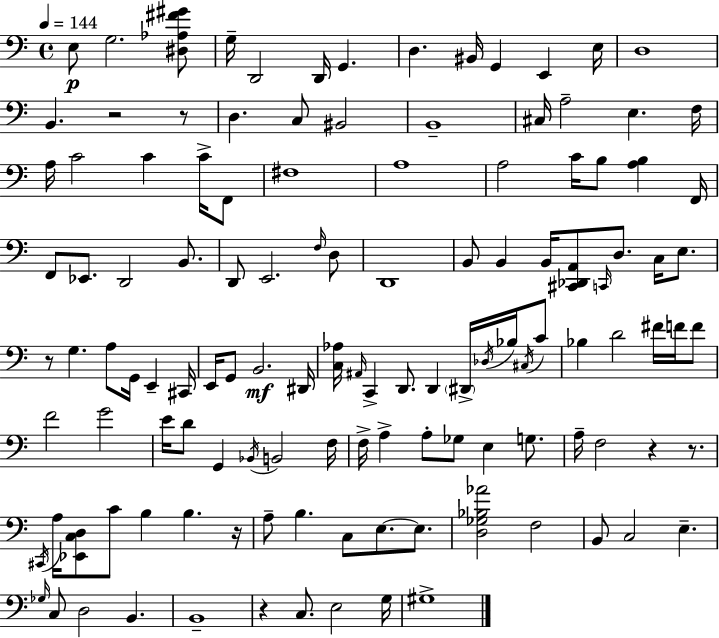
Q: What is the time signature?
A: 4/4